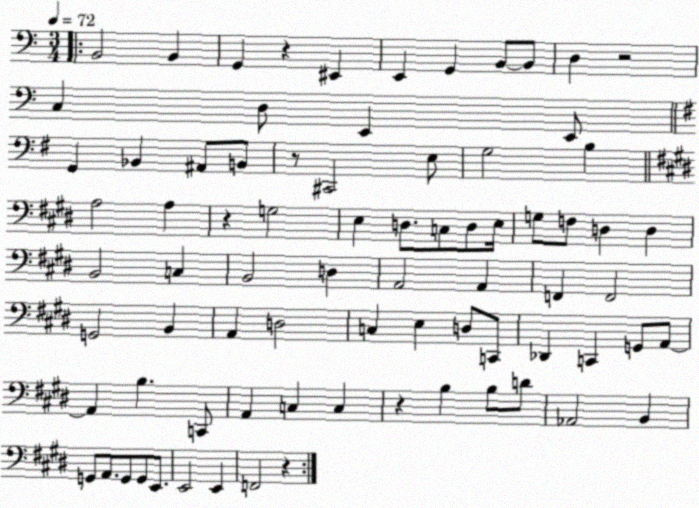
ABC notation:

X:1
T:
M:3/4
L:1/8
Q:1/4=72
K:C clef=bass
|: B,,4 B,,2 | G,,2 z2 ^E,,2 | E,,2 G,,2 B,,- B,, | D,2 z4 |
C,2 D, E,,2 E,, ||
K:Em clef=bass
G,,2 _B,,2 ^A,, =B,, | z ^C,,4 E, | G,4 B,2 ||
K:E clef=bass
A,4 A,2 | z2 =G,4 | E,2 =D,3/2 =C, =D, E,/2 | =G, =F, =D,2 =D,2 |
B,,4 =C,2 | B,,4 =D,2 | A,,4 A,,2 | =F,,2 =F,,4 |
=G,,4 B,,2 | A,,2 =D,4 | =C,2 E,2 =D, =C,, | _D,,2 =C,,2 =G,, A,,- |
A,,2 B,3 =C,, | A,,2 =C,2 =C,2 | z2 B,2 B, =D | _A,,4 B,,2 |
=G,, A,,3/2 =G,, =G,, E,,3/2 | E,,4 E,,2 | =F,,4 z2 :|